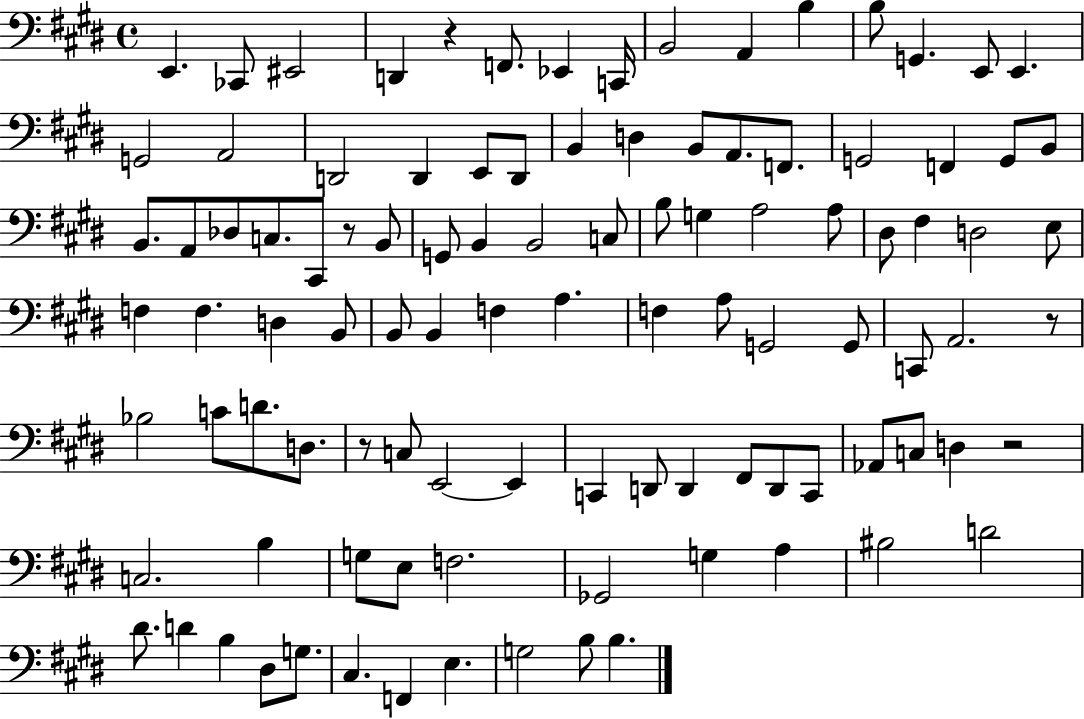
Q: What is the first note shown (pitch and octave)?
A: E2